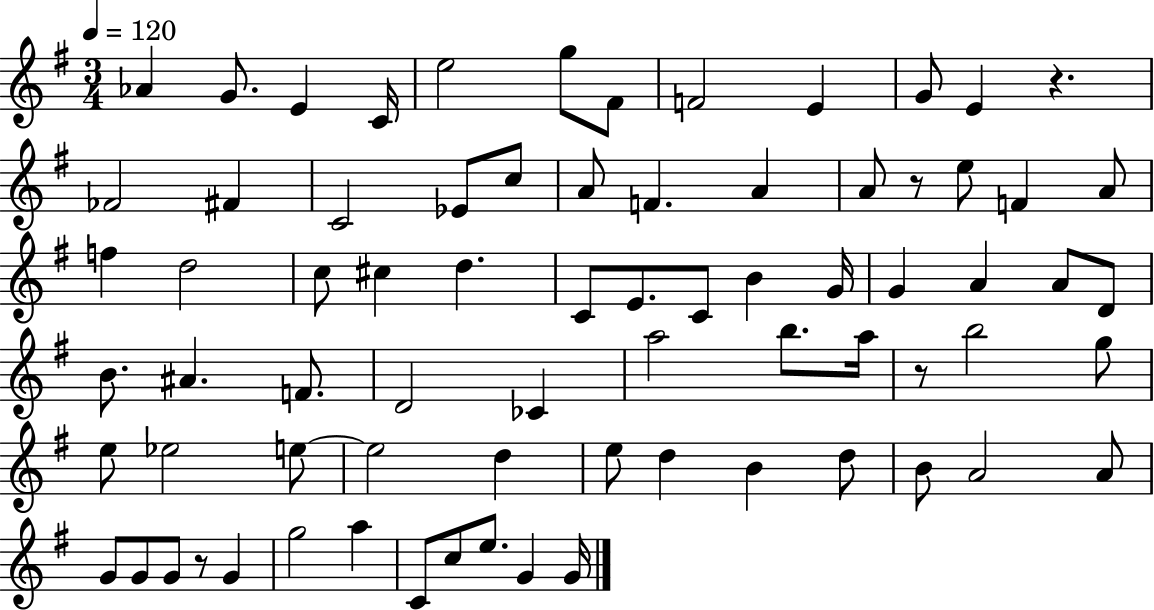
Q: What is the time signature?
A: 3/4